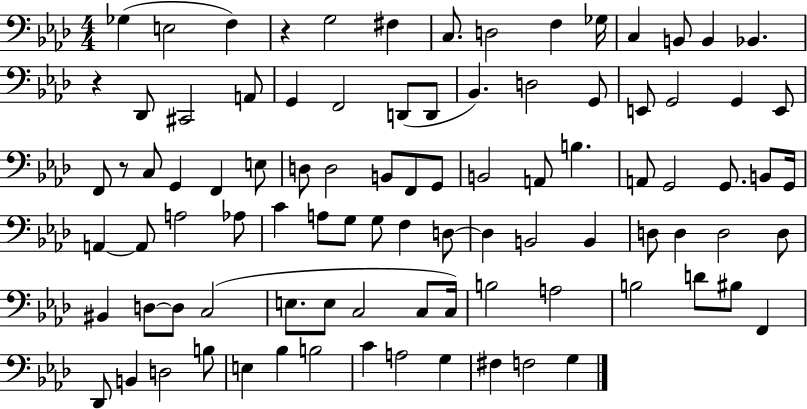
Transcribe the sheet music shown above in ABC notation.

X:1
T:
M:4/4
L:1/8
K:Ab clef=bass
(_G,2 =E,4 F,2) | z2 G,4 ^F,2 | C,3/2 =D,4 F,2 _G,/2 | C,2 =B,, =B,,2 _B,,3 |
z2 D,, ^C,,4 =A,, | G,,2 F,,4 (=D,, =D,, | B,,3) =D,4 G,, | =E,, G,,4 G,,2 =E,, |
F,, z C, G,,2 F,,2 =E, | =D, =D,4 =B,, F,, G,, | =B,,4 =A,, =B,3 | =A,, G,,4 G,,3/2 =B,, G,,/2 |
=A,,2- =A,, =A,4 _A, | C2 =A, G, G, F,2 =D,- | =D,2 =B,,4 =B,,2 | =D, =D,2 =D,4 =D, |
^B,,2 =D,- =D, (C,4 | =E,3/2 =E, C,4 C, C,/2) | =B,4 =A,4 | =B,4 =D ^B, F,,2 |
D,, =B,,2 =D,4 =B, | =E,2 B,2 =B,4 | C2 =A,4 G,2 | ^F,2 =F,4 G,2 |]